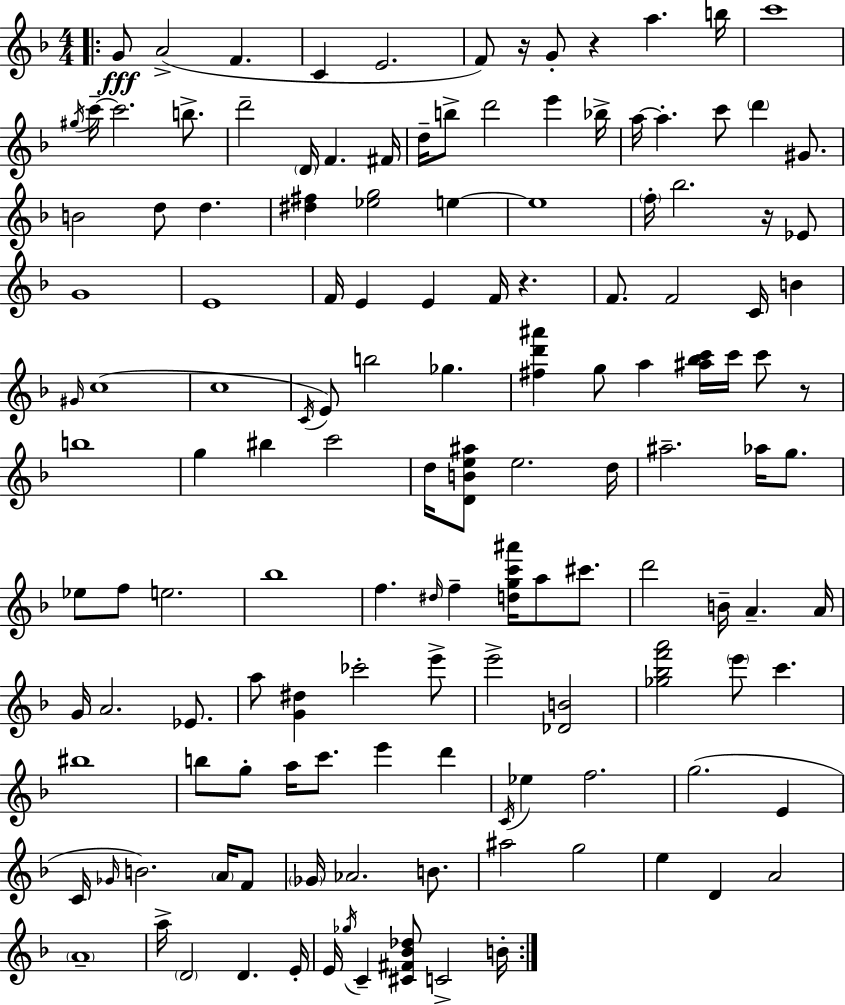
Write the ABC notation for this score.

X:1
T:
M:4/4
L:1/8
K:F
|: !fff!G (!accent!A4 F3 | C2 E6 | F) z/2 .G z2 a3 =b/2 | c'8 |
{/^g/2} !tenuto!c'/2- c'6 !accent!=b3/2 | !tenuto!d'4 D/2 F3 ^F/2 | !tenuto!d/2 !accent!=b d'4 e'2 !accent!_b/2 | a/2- .a3 c' d'2 ^G3/2 |
=B4 d d3 | [^d^f]2 [_eg]4 =e2- | e8 | .f/2 b6 z/2 _E |
G8 | E8 | F/2 E2 E2 F/2 z3 | F3/2 F4 C/2 =B2 |
{^G/2} (c8 | c8 | {/C/2} E) =b4 _g3 | [^fd'^a']2 g =a2 [^abc']/2 c'/2 c' z |
=b8 | g2 ^b2 c'4 | d/2 [D=Be^a] e6 d/2 | !tenuto!^a6 _a/2 g3/2 |
_e f =e6 | b8 | f3 {^d/2} !tenuto!f2 [=dgc'^a']/2 =a ^c'3/2 | d'4 !tenuto!=B/2 !tenuto!A3 A/2 |
G/2 A6 _E3/2 | a [G^d]2 ._c'4 !accent!e' | !accent!e'4 [_D=B]4 | [_gbf'a']4 e' c'3 |
^b8 | =b .g a/2 c'3/2 e'2 d'2 | {/C/2} _e2 f6 | (g6 E2 |
C/2 {_G/2} =B6) A/2 F | _G/2 _A6 =B3/2 | ^a4 g4 | e2 D2 A4 |
!tenuto!A8 | !accent!a/2 D4 D3 .E/2 | E/2 {/_g/2} !tenuto!C2 [^C^FB_d] !accent!=C4 .=B/2 :|